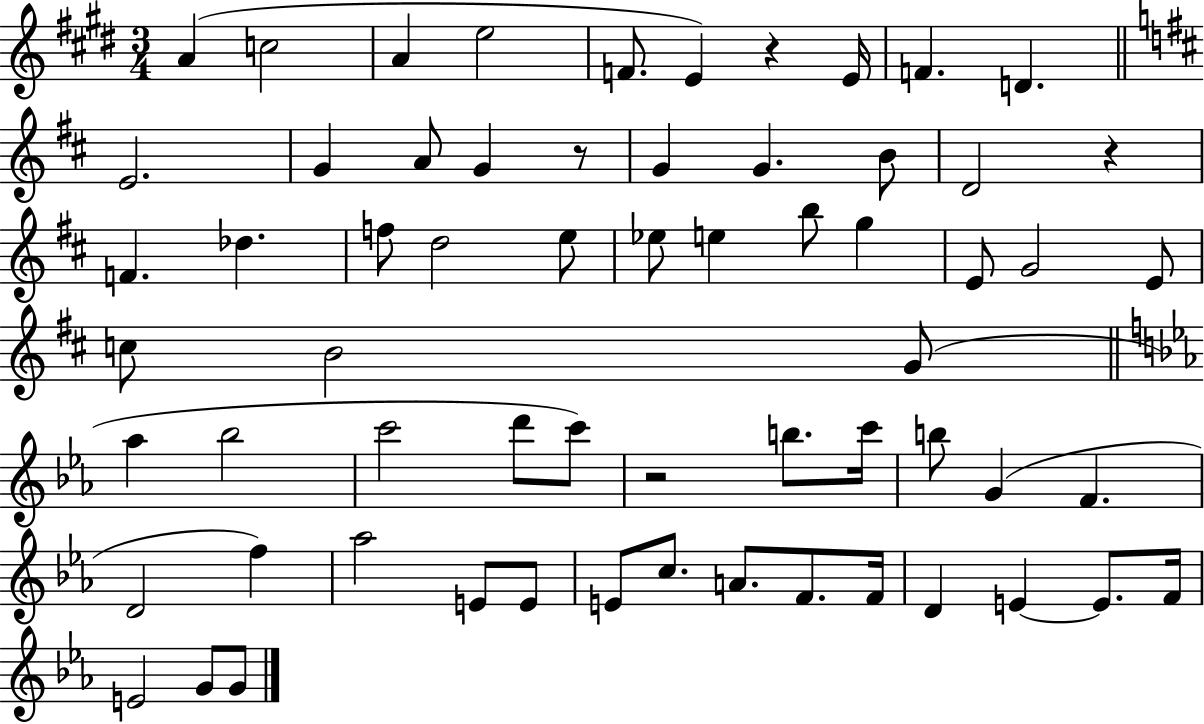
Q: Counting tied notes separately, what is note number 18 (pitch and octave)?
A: F4